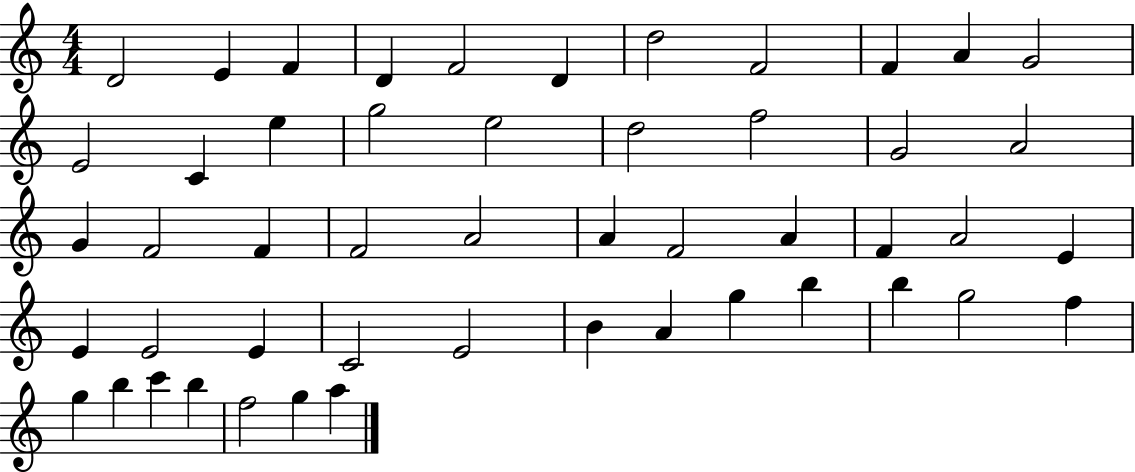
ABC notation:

X:1
T:
M:4/4
L:1/8
K:C
D4 E2 F2 | D2 F4 D2 | d4 F4 | F2 A2 G4 |
E4 C2 e2 | g4 e4 | d4 f4 | G4 A4 |
G2 F4 F2 | F4 A4 | A2 F4 A2 | F2 A4 E2 |
E2 E4 E2 | C4 E4 | B2 A2 g2 b2 | b2 g4 f2 |
g2 b2 c'2 b2 | f4 g2 a2 |]